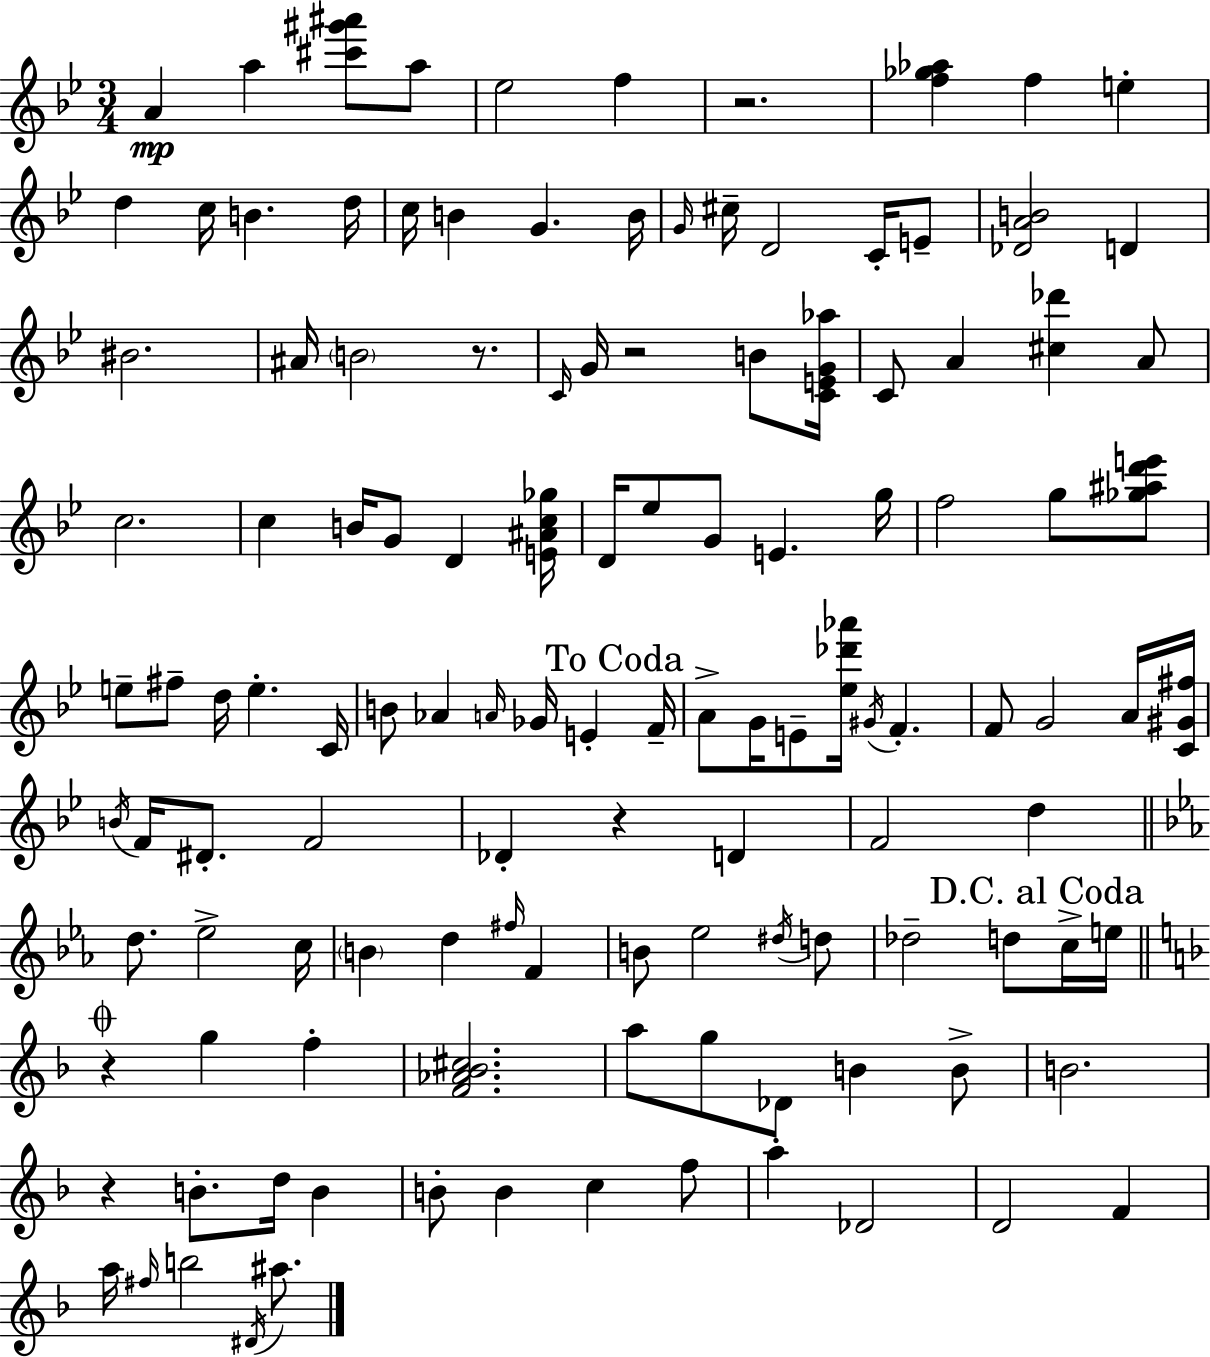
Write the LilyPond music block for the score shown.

{
  \clef treble
  \numericTimeSignature
  \time 3/4
  \key bes \major
  a'4\mp a''4 <cis''' gis''' ais'''>8 a''8 | ees''2 f''4 | r2. | <f'' ges'' aes''>4 f''4 e''4-. | \break d''4 c''16 b'4. d''16 | c''16 b'4 g'4. b'16 | \grace { g'16 } cis''16-- d'2 c'16-. e'8-- | <des' a' b'>2 d'4 | \break bis'2. | ais'16 \parenthesize b'2 r8. | \grace { c'16 } g'16 r2 b'8 <c' e' g' aes''>16 | c'8 a'4 <cis'' des'''>4 a'8 | \break c''2. | c''4 b'16 g'8 d'4 <e' ais' c'' ges''>16 | d'16 ees''8 g'8 e'4. g''16 | f''2 g''8 <ges'' ais'' d''' e'''>8 | \break e''8-- fis''8-- d''16 e''4.-. c'16 | b'8 aes'4 \grace { a'16 } ges'16 e'4-. f'16-- | \once \override Score.RehearsalMark.break-visibility = #begin-of-line-invisible \once \override Score.RehearsalMark.self-alignment-X = #RIGHT \mark "To Coda" a'8-> g'16 e'8-- <ees'' des''' aes'''>16 \acciaccatura { gis'16 } f'4.-. | f'8 g'2 a'16 <c' gis' fis''>16 | \break \acciaccatura { b'16 } f'16 dis'8.-. f'2 | des'4-. r4 d'4 | f'2 d''4 | \bar "||" \break \key ees \major d''8. ees''2-> c''16 | \parenthesize b'4 d''4 \grace { fis''16 } f'4 | b'8 ees''2 \acciaccatura { dis''16 } d''8 | des''2-- d''8 c''16-> e''16 | \break \once \override Score.RehearsalMark.break-visibility = #begin-of-line-invisible \once \override Score.RehearsalMark.self-alignment-X = #RIGHT \mark "D.C. al Coda" \bar "||" \break \key d \minor <>^\markup { \musicglyph "scripts.coda" } r4 g''4 f''4-. | <f' aes' bes' cis''>2. | a''8 g''8 des'8 b'4 b'8-> | b'2. | \break r4 b'8.-. d''16 b'4 | b'8-. b'4 c''4 f''8 | a''4-. des'2 | d'2 f'4 | \break a''16 \grace { fis''16 } b''2 \acciaccatura { dis'16 } ais''8. | \bar "|."
}